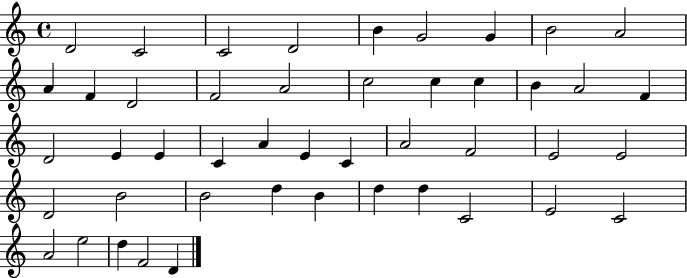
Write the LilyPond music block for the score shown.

{
  \clef treble
  \time 4/4
  \defaultTimeSignature
  \key c \major
  d'2 c'2 | c'2 d'2 | b'4 g'2 g'4 | b'2 a'2 | \break a'4 f'4 d'2 | f'2 a'2 | c''2 c''4 c''4 | b'4 a'2 f'4 | \break d'2 e'4 e'4 | c'4 a'4 e'4 c'4 | a'2 f'2 | e'2 e'2 | \break d'2 b'2 | b'2 d''4 b'4 | d''4 d''4 c'2 | e'2 c'2 | \break a'2 e''2 | d''4 f'2 d'4 | \bar "|."
}